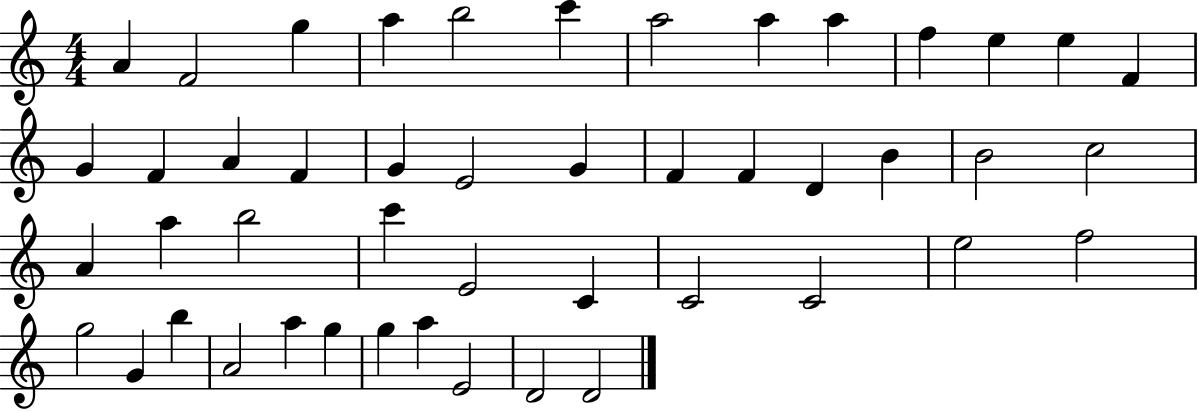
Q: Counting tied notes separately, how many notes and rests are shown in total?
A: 47